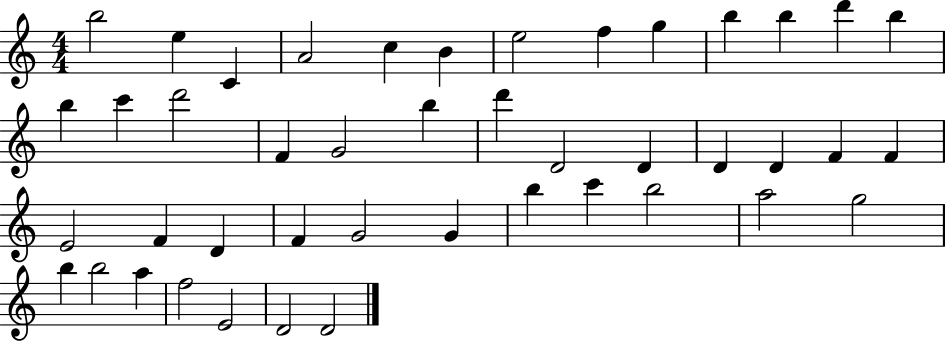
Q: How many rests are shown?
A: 0